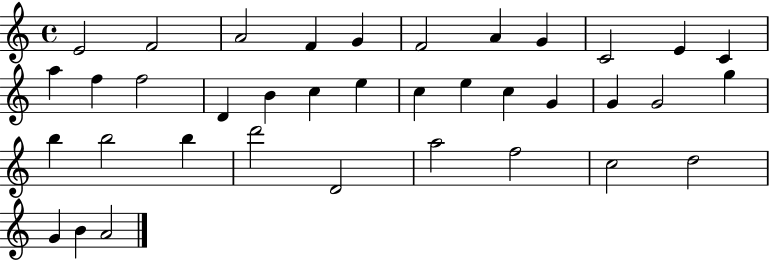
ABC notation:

X:1
T:
M:C
L:1/8
K:C
E4 F4 | A4 F2 G2 | F4 A2 G2 | C4 E2 C2 |
a2 f2 f4 | D2 B2 c2 e2 | c2 e2 c2 G2 | G2 G4 g2 |
b2 b4 b2 | d'4 D4 | a4 f4 | c4 d4 |
G2 B2 A4 |]